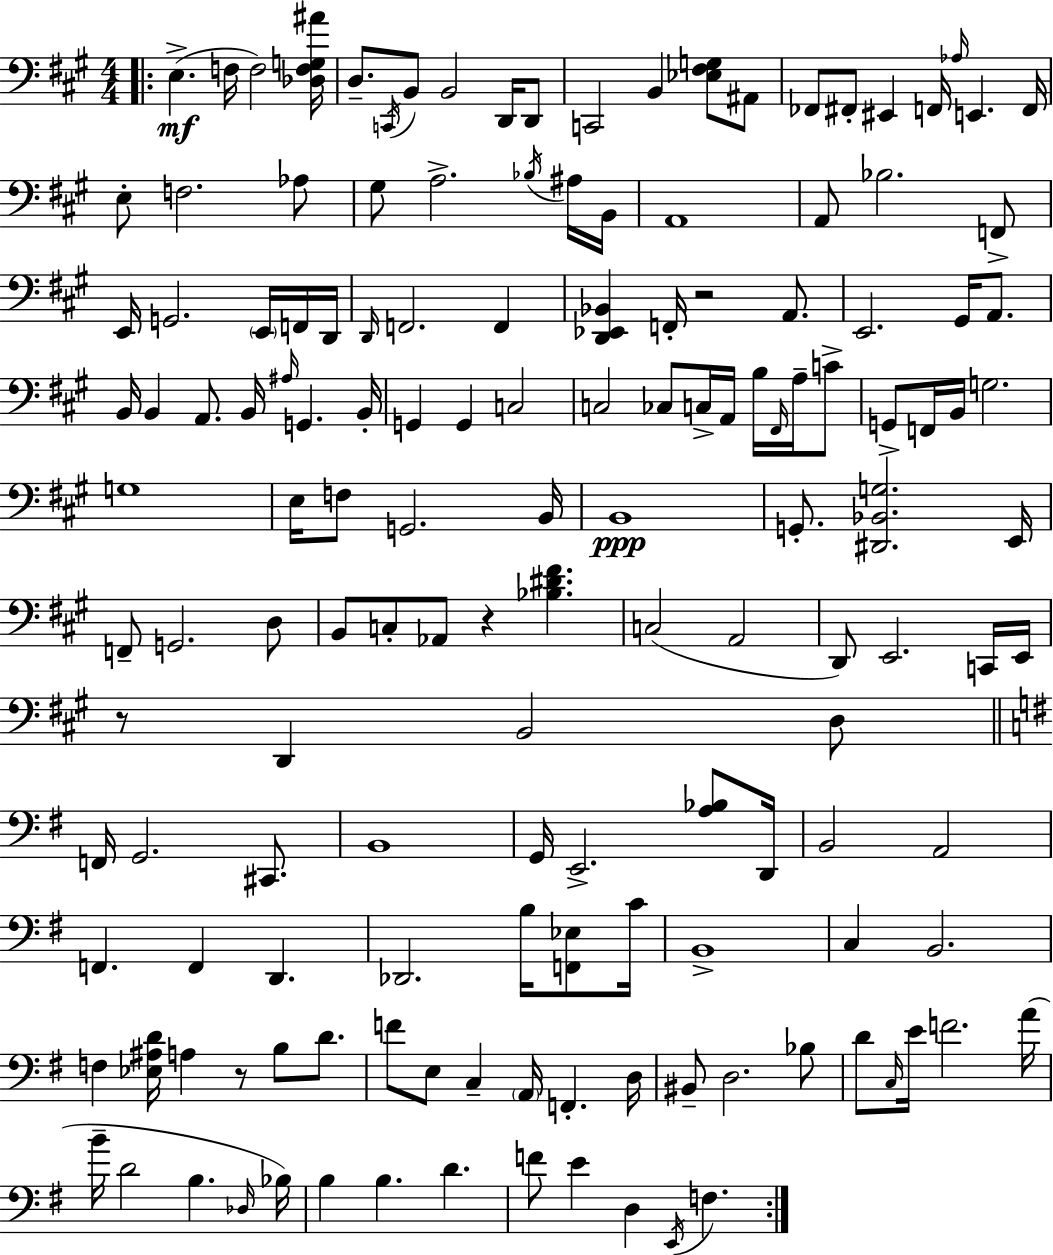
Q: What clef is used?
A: bass